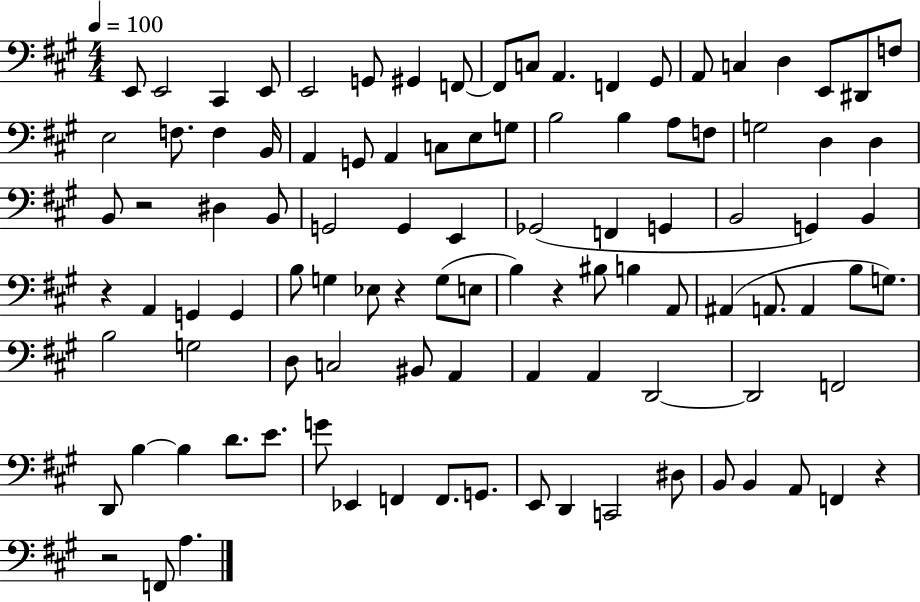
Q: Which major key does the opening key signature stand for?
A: A major